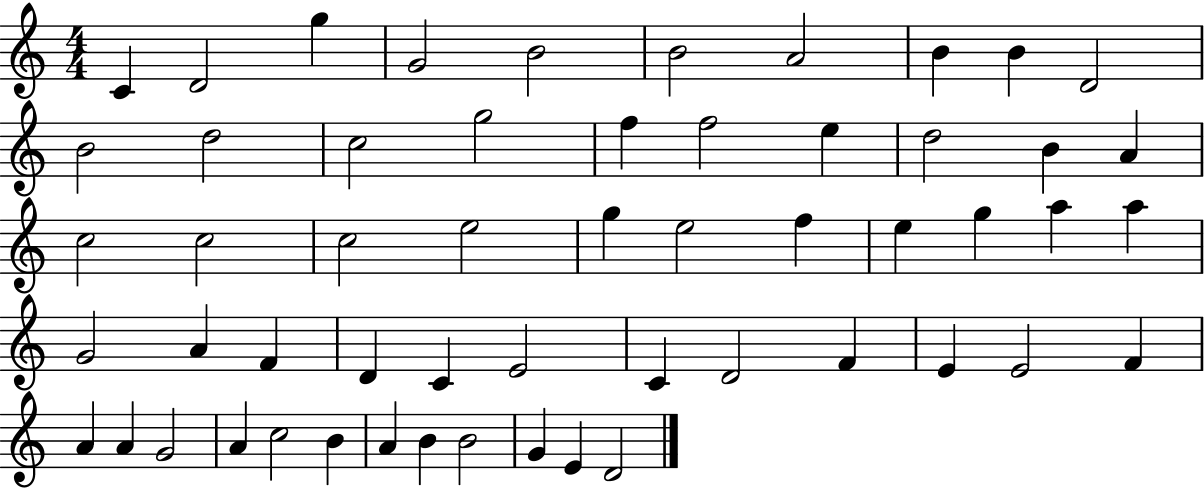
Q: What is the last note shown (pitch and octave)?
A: D4